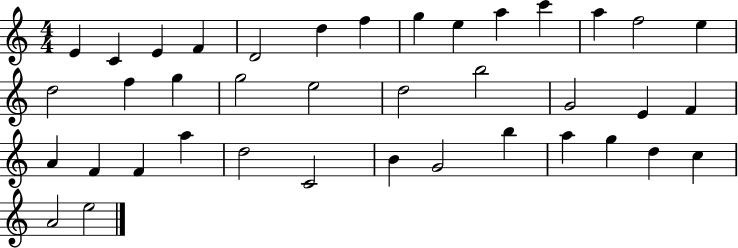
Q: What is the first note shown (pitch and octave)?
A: E4